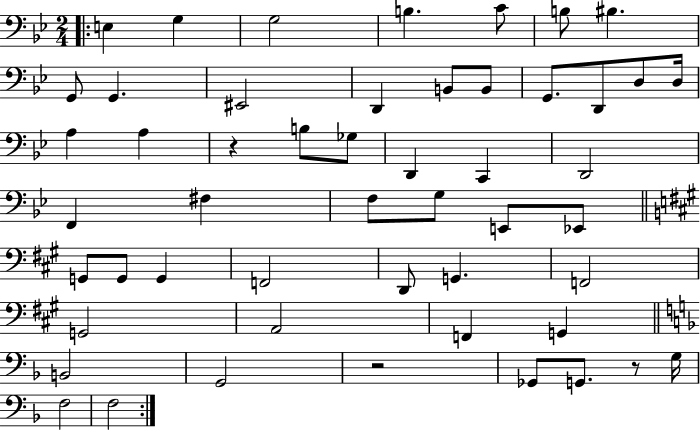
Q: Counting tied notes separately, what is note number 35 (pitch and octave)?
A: D2